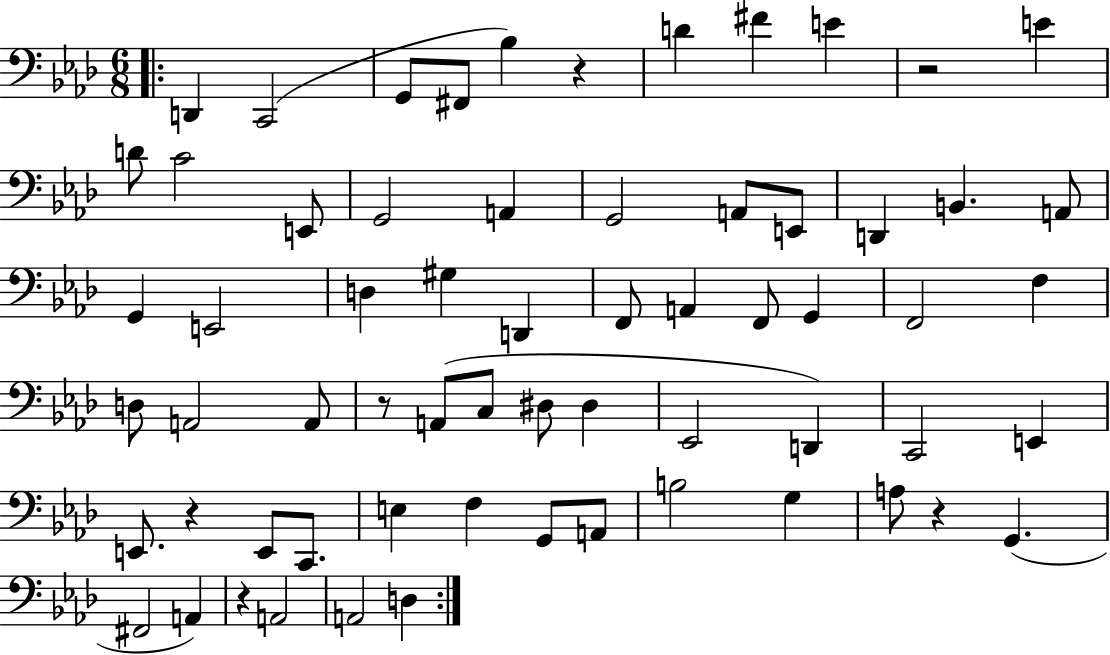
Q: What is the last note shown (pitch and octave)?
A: D3